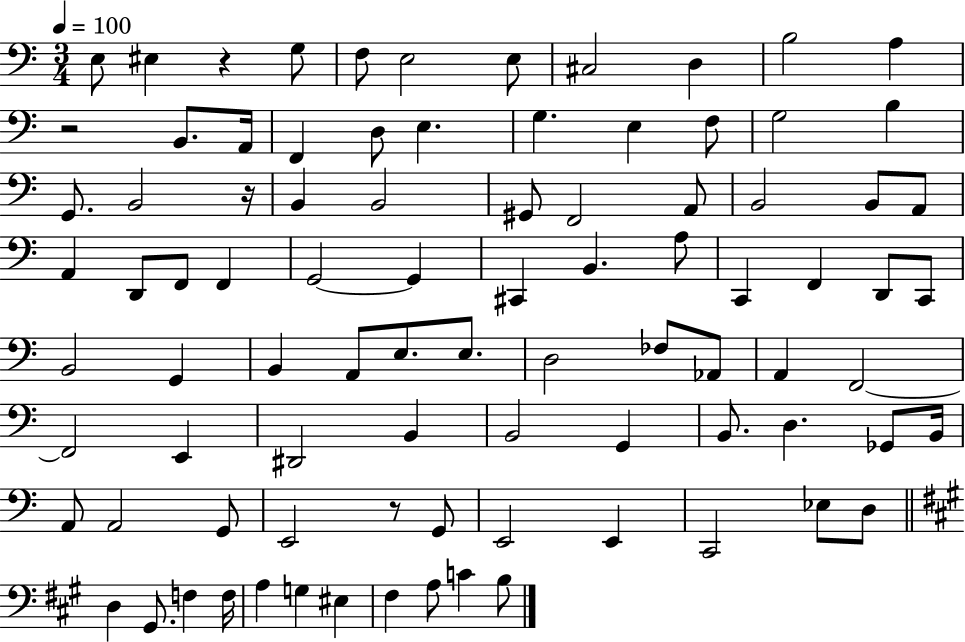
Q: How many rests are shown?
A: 4